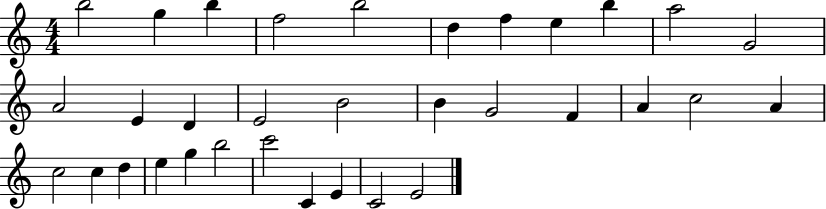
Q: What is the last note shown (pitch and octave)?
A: E4